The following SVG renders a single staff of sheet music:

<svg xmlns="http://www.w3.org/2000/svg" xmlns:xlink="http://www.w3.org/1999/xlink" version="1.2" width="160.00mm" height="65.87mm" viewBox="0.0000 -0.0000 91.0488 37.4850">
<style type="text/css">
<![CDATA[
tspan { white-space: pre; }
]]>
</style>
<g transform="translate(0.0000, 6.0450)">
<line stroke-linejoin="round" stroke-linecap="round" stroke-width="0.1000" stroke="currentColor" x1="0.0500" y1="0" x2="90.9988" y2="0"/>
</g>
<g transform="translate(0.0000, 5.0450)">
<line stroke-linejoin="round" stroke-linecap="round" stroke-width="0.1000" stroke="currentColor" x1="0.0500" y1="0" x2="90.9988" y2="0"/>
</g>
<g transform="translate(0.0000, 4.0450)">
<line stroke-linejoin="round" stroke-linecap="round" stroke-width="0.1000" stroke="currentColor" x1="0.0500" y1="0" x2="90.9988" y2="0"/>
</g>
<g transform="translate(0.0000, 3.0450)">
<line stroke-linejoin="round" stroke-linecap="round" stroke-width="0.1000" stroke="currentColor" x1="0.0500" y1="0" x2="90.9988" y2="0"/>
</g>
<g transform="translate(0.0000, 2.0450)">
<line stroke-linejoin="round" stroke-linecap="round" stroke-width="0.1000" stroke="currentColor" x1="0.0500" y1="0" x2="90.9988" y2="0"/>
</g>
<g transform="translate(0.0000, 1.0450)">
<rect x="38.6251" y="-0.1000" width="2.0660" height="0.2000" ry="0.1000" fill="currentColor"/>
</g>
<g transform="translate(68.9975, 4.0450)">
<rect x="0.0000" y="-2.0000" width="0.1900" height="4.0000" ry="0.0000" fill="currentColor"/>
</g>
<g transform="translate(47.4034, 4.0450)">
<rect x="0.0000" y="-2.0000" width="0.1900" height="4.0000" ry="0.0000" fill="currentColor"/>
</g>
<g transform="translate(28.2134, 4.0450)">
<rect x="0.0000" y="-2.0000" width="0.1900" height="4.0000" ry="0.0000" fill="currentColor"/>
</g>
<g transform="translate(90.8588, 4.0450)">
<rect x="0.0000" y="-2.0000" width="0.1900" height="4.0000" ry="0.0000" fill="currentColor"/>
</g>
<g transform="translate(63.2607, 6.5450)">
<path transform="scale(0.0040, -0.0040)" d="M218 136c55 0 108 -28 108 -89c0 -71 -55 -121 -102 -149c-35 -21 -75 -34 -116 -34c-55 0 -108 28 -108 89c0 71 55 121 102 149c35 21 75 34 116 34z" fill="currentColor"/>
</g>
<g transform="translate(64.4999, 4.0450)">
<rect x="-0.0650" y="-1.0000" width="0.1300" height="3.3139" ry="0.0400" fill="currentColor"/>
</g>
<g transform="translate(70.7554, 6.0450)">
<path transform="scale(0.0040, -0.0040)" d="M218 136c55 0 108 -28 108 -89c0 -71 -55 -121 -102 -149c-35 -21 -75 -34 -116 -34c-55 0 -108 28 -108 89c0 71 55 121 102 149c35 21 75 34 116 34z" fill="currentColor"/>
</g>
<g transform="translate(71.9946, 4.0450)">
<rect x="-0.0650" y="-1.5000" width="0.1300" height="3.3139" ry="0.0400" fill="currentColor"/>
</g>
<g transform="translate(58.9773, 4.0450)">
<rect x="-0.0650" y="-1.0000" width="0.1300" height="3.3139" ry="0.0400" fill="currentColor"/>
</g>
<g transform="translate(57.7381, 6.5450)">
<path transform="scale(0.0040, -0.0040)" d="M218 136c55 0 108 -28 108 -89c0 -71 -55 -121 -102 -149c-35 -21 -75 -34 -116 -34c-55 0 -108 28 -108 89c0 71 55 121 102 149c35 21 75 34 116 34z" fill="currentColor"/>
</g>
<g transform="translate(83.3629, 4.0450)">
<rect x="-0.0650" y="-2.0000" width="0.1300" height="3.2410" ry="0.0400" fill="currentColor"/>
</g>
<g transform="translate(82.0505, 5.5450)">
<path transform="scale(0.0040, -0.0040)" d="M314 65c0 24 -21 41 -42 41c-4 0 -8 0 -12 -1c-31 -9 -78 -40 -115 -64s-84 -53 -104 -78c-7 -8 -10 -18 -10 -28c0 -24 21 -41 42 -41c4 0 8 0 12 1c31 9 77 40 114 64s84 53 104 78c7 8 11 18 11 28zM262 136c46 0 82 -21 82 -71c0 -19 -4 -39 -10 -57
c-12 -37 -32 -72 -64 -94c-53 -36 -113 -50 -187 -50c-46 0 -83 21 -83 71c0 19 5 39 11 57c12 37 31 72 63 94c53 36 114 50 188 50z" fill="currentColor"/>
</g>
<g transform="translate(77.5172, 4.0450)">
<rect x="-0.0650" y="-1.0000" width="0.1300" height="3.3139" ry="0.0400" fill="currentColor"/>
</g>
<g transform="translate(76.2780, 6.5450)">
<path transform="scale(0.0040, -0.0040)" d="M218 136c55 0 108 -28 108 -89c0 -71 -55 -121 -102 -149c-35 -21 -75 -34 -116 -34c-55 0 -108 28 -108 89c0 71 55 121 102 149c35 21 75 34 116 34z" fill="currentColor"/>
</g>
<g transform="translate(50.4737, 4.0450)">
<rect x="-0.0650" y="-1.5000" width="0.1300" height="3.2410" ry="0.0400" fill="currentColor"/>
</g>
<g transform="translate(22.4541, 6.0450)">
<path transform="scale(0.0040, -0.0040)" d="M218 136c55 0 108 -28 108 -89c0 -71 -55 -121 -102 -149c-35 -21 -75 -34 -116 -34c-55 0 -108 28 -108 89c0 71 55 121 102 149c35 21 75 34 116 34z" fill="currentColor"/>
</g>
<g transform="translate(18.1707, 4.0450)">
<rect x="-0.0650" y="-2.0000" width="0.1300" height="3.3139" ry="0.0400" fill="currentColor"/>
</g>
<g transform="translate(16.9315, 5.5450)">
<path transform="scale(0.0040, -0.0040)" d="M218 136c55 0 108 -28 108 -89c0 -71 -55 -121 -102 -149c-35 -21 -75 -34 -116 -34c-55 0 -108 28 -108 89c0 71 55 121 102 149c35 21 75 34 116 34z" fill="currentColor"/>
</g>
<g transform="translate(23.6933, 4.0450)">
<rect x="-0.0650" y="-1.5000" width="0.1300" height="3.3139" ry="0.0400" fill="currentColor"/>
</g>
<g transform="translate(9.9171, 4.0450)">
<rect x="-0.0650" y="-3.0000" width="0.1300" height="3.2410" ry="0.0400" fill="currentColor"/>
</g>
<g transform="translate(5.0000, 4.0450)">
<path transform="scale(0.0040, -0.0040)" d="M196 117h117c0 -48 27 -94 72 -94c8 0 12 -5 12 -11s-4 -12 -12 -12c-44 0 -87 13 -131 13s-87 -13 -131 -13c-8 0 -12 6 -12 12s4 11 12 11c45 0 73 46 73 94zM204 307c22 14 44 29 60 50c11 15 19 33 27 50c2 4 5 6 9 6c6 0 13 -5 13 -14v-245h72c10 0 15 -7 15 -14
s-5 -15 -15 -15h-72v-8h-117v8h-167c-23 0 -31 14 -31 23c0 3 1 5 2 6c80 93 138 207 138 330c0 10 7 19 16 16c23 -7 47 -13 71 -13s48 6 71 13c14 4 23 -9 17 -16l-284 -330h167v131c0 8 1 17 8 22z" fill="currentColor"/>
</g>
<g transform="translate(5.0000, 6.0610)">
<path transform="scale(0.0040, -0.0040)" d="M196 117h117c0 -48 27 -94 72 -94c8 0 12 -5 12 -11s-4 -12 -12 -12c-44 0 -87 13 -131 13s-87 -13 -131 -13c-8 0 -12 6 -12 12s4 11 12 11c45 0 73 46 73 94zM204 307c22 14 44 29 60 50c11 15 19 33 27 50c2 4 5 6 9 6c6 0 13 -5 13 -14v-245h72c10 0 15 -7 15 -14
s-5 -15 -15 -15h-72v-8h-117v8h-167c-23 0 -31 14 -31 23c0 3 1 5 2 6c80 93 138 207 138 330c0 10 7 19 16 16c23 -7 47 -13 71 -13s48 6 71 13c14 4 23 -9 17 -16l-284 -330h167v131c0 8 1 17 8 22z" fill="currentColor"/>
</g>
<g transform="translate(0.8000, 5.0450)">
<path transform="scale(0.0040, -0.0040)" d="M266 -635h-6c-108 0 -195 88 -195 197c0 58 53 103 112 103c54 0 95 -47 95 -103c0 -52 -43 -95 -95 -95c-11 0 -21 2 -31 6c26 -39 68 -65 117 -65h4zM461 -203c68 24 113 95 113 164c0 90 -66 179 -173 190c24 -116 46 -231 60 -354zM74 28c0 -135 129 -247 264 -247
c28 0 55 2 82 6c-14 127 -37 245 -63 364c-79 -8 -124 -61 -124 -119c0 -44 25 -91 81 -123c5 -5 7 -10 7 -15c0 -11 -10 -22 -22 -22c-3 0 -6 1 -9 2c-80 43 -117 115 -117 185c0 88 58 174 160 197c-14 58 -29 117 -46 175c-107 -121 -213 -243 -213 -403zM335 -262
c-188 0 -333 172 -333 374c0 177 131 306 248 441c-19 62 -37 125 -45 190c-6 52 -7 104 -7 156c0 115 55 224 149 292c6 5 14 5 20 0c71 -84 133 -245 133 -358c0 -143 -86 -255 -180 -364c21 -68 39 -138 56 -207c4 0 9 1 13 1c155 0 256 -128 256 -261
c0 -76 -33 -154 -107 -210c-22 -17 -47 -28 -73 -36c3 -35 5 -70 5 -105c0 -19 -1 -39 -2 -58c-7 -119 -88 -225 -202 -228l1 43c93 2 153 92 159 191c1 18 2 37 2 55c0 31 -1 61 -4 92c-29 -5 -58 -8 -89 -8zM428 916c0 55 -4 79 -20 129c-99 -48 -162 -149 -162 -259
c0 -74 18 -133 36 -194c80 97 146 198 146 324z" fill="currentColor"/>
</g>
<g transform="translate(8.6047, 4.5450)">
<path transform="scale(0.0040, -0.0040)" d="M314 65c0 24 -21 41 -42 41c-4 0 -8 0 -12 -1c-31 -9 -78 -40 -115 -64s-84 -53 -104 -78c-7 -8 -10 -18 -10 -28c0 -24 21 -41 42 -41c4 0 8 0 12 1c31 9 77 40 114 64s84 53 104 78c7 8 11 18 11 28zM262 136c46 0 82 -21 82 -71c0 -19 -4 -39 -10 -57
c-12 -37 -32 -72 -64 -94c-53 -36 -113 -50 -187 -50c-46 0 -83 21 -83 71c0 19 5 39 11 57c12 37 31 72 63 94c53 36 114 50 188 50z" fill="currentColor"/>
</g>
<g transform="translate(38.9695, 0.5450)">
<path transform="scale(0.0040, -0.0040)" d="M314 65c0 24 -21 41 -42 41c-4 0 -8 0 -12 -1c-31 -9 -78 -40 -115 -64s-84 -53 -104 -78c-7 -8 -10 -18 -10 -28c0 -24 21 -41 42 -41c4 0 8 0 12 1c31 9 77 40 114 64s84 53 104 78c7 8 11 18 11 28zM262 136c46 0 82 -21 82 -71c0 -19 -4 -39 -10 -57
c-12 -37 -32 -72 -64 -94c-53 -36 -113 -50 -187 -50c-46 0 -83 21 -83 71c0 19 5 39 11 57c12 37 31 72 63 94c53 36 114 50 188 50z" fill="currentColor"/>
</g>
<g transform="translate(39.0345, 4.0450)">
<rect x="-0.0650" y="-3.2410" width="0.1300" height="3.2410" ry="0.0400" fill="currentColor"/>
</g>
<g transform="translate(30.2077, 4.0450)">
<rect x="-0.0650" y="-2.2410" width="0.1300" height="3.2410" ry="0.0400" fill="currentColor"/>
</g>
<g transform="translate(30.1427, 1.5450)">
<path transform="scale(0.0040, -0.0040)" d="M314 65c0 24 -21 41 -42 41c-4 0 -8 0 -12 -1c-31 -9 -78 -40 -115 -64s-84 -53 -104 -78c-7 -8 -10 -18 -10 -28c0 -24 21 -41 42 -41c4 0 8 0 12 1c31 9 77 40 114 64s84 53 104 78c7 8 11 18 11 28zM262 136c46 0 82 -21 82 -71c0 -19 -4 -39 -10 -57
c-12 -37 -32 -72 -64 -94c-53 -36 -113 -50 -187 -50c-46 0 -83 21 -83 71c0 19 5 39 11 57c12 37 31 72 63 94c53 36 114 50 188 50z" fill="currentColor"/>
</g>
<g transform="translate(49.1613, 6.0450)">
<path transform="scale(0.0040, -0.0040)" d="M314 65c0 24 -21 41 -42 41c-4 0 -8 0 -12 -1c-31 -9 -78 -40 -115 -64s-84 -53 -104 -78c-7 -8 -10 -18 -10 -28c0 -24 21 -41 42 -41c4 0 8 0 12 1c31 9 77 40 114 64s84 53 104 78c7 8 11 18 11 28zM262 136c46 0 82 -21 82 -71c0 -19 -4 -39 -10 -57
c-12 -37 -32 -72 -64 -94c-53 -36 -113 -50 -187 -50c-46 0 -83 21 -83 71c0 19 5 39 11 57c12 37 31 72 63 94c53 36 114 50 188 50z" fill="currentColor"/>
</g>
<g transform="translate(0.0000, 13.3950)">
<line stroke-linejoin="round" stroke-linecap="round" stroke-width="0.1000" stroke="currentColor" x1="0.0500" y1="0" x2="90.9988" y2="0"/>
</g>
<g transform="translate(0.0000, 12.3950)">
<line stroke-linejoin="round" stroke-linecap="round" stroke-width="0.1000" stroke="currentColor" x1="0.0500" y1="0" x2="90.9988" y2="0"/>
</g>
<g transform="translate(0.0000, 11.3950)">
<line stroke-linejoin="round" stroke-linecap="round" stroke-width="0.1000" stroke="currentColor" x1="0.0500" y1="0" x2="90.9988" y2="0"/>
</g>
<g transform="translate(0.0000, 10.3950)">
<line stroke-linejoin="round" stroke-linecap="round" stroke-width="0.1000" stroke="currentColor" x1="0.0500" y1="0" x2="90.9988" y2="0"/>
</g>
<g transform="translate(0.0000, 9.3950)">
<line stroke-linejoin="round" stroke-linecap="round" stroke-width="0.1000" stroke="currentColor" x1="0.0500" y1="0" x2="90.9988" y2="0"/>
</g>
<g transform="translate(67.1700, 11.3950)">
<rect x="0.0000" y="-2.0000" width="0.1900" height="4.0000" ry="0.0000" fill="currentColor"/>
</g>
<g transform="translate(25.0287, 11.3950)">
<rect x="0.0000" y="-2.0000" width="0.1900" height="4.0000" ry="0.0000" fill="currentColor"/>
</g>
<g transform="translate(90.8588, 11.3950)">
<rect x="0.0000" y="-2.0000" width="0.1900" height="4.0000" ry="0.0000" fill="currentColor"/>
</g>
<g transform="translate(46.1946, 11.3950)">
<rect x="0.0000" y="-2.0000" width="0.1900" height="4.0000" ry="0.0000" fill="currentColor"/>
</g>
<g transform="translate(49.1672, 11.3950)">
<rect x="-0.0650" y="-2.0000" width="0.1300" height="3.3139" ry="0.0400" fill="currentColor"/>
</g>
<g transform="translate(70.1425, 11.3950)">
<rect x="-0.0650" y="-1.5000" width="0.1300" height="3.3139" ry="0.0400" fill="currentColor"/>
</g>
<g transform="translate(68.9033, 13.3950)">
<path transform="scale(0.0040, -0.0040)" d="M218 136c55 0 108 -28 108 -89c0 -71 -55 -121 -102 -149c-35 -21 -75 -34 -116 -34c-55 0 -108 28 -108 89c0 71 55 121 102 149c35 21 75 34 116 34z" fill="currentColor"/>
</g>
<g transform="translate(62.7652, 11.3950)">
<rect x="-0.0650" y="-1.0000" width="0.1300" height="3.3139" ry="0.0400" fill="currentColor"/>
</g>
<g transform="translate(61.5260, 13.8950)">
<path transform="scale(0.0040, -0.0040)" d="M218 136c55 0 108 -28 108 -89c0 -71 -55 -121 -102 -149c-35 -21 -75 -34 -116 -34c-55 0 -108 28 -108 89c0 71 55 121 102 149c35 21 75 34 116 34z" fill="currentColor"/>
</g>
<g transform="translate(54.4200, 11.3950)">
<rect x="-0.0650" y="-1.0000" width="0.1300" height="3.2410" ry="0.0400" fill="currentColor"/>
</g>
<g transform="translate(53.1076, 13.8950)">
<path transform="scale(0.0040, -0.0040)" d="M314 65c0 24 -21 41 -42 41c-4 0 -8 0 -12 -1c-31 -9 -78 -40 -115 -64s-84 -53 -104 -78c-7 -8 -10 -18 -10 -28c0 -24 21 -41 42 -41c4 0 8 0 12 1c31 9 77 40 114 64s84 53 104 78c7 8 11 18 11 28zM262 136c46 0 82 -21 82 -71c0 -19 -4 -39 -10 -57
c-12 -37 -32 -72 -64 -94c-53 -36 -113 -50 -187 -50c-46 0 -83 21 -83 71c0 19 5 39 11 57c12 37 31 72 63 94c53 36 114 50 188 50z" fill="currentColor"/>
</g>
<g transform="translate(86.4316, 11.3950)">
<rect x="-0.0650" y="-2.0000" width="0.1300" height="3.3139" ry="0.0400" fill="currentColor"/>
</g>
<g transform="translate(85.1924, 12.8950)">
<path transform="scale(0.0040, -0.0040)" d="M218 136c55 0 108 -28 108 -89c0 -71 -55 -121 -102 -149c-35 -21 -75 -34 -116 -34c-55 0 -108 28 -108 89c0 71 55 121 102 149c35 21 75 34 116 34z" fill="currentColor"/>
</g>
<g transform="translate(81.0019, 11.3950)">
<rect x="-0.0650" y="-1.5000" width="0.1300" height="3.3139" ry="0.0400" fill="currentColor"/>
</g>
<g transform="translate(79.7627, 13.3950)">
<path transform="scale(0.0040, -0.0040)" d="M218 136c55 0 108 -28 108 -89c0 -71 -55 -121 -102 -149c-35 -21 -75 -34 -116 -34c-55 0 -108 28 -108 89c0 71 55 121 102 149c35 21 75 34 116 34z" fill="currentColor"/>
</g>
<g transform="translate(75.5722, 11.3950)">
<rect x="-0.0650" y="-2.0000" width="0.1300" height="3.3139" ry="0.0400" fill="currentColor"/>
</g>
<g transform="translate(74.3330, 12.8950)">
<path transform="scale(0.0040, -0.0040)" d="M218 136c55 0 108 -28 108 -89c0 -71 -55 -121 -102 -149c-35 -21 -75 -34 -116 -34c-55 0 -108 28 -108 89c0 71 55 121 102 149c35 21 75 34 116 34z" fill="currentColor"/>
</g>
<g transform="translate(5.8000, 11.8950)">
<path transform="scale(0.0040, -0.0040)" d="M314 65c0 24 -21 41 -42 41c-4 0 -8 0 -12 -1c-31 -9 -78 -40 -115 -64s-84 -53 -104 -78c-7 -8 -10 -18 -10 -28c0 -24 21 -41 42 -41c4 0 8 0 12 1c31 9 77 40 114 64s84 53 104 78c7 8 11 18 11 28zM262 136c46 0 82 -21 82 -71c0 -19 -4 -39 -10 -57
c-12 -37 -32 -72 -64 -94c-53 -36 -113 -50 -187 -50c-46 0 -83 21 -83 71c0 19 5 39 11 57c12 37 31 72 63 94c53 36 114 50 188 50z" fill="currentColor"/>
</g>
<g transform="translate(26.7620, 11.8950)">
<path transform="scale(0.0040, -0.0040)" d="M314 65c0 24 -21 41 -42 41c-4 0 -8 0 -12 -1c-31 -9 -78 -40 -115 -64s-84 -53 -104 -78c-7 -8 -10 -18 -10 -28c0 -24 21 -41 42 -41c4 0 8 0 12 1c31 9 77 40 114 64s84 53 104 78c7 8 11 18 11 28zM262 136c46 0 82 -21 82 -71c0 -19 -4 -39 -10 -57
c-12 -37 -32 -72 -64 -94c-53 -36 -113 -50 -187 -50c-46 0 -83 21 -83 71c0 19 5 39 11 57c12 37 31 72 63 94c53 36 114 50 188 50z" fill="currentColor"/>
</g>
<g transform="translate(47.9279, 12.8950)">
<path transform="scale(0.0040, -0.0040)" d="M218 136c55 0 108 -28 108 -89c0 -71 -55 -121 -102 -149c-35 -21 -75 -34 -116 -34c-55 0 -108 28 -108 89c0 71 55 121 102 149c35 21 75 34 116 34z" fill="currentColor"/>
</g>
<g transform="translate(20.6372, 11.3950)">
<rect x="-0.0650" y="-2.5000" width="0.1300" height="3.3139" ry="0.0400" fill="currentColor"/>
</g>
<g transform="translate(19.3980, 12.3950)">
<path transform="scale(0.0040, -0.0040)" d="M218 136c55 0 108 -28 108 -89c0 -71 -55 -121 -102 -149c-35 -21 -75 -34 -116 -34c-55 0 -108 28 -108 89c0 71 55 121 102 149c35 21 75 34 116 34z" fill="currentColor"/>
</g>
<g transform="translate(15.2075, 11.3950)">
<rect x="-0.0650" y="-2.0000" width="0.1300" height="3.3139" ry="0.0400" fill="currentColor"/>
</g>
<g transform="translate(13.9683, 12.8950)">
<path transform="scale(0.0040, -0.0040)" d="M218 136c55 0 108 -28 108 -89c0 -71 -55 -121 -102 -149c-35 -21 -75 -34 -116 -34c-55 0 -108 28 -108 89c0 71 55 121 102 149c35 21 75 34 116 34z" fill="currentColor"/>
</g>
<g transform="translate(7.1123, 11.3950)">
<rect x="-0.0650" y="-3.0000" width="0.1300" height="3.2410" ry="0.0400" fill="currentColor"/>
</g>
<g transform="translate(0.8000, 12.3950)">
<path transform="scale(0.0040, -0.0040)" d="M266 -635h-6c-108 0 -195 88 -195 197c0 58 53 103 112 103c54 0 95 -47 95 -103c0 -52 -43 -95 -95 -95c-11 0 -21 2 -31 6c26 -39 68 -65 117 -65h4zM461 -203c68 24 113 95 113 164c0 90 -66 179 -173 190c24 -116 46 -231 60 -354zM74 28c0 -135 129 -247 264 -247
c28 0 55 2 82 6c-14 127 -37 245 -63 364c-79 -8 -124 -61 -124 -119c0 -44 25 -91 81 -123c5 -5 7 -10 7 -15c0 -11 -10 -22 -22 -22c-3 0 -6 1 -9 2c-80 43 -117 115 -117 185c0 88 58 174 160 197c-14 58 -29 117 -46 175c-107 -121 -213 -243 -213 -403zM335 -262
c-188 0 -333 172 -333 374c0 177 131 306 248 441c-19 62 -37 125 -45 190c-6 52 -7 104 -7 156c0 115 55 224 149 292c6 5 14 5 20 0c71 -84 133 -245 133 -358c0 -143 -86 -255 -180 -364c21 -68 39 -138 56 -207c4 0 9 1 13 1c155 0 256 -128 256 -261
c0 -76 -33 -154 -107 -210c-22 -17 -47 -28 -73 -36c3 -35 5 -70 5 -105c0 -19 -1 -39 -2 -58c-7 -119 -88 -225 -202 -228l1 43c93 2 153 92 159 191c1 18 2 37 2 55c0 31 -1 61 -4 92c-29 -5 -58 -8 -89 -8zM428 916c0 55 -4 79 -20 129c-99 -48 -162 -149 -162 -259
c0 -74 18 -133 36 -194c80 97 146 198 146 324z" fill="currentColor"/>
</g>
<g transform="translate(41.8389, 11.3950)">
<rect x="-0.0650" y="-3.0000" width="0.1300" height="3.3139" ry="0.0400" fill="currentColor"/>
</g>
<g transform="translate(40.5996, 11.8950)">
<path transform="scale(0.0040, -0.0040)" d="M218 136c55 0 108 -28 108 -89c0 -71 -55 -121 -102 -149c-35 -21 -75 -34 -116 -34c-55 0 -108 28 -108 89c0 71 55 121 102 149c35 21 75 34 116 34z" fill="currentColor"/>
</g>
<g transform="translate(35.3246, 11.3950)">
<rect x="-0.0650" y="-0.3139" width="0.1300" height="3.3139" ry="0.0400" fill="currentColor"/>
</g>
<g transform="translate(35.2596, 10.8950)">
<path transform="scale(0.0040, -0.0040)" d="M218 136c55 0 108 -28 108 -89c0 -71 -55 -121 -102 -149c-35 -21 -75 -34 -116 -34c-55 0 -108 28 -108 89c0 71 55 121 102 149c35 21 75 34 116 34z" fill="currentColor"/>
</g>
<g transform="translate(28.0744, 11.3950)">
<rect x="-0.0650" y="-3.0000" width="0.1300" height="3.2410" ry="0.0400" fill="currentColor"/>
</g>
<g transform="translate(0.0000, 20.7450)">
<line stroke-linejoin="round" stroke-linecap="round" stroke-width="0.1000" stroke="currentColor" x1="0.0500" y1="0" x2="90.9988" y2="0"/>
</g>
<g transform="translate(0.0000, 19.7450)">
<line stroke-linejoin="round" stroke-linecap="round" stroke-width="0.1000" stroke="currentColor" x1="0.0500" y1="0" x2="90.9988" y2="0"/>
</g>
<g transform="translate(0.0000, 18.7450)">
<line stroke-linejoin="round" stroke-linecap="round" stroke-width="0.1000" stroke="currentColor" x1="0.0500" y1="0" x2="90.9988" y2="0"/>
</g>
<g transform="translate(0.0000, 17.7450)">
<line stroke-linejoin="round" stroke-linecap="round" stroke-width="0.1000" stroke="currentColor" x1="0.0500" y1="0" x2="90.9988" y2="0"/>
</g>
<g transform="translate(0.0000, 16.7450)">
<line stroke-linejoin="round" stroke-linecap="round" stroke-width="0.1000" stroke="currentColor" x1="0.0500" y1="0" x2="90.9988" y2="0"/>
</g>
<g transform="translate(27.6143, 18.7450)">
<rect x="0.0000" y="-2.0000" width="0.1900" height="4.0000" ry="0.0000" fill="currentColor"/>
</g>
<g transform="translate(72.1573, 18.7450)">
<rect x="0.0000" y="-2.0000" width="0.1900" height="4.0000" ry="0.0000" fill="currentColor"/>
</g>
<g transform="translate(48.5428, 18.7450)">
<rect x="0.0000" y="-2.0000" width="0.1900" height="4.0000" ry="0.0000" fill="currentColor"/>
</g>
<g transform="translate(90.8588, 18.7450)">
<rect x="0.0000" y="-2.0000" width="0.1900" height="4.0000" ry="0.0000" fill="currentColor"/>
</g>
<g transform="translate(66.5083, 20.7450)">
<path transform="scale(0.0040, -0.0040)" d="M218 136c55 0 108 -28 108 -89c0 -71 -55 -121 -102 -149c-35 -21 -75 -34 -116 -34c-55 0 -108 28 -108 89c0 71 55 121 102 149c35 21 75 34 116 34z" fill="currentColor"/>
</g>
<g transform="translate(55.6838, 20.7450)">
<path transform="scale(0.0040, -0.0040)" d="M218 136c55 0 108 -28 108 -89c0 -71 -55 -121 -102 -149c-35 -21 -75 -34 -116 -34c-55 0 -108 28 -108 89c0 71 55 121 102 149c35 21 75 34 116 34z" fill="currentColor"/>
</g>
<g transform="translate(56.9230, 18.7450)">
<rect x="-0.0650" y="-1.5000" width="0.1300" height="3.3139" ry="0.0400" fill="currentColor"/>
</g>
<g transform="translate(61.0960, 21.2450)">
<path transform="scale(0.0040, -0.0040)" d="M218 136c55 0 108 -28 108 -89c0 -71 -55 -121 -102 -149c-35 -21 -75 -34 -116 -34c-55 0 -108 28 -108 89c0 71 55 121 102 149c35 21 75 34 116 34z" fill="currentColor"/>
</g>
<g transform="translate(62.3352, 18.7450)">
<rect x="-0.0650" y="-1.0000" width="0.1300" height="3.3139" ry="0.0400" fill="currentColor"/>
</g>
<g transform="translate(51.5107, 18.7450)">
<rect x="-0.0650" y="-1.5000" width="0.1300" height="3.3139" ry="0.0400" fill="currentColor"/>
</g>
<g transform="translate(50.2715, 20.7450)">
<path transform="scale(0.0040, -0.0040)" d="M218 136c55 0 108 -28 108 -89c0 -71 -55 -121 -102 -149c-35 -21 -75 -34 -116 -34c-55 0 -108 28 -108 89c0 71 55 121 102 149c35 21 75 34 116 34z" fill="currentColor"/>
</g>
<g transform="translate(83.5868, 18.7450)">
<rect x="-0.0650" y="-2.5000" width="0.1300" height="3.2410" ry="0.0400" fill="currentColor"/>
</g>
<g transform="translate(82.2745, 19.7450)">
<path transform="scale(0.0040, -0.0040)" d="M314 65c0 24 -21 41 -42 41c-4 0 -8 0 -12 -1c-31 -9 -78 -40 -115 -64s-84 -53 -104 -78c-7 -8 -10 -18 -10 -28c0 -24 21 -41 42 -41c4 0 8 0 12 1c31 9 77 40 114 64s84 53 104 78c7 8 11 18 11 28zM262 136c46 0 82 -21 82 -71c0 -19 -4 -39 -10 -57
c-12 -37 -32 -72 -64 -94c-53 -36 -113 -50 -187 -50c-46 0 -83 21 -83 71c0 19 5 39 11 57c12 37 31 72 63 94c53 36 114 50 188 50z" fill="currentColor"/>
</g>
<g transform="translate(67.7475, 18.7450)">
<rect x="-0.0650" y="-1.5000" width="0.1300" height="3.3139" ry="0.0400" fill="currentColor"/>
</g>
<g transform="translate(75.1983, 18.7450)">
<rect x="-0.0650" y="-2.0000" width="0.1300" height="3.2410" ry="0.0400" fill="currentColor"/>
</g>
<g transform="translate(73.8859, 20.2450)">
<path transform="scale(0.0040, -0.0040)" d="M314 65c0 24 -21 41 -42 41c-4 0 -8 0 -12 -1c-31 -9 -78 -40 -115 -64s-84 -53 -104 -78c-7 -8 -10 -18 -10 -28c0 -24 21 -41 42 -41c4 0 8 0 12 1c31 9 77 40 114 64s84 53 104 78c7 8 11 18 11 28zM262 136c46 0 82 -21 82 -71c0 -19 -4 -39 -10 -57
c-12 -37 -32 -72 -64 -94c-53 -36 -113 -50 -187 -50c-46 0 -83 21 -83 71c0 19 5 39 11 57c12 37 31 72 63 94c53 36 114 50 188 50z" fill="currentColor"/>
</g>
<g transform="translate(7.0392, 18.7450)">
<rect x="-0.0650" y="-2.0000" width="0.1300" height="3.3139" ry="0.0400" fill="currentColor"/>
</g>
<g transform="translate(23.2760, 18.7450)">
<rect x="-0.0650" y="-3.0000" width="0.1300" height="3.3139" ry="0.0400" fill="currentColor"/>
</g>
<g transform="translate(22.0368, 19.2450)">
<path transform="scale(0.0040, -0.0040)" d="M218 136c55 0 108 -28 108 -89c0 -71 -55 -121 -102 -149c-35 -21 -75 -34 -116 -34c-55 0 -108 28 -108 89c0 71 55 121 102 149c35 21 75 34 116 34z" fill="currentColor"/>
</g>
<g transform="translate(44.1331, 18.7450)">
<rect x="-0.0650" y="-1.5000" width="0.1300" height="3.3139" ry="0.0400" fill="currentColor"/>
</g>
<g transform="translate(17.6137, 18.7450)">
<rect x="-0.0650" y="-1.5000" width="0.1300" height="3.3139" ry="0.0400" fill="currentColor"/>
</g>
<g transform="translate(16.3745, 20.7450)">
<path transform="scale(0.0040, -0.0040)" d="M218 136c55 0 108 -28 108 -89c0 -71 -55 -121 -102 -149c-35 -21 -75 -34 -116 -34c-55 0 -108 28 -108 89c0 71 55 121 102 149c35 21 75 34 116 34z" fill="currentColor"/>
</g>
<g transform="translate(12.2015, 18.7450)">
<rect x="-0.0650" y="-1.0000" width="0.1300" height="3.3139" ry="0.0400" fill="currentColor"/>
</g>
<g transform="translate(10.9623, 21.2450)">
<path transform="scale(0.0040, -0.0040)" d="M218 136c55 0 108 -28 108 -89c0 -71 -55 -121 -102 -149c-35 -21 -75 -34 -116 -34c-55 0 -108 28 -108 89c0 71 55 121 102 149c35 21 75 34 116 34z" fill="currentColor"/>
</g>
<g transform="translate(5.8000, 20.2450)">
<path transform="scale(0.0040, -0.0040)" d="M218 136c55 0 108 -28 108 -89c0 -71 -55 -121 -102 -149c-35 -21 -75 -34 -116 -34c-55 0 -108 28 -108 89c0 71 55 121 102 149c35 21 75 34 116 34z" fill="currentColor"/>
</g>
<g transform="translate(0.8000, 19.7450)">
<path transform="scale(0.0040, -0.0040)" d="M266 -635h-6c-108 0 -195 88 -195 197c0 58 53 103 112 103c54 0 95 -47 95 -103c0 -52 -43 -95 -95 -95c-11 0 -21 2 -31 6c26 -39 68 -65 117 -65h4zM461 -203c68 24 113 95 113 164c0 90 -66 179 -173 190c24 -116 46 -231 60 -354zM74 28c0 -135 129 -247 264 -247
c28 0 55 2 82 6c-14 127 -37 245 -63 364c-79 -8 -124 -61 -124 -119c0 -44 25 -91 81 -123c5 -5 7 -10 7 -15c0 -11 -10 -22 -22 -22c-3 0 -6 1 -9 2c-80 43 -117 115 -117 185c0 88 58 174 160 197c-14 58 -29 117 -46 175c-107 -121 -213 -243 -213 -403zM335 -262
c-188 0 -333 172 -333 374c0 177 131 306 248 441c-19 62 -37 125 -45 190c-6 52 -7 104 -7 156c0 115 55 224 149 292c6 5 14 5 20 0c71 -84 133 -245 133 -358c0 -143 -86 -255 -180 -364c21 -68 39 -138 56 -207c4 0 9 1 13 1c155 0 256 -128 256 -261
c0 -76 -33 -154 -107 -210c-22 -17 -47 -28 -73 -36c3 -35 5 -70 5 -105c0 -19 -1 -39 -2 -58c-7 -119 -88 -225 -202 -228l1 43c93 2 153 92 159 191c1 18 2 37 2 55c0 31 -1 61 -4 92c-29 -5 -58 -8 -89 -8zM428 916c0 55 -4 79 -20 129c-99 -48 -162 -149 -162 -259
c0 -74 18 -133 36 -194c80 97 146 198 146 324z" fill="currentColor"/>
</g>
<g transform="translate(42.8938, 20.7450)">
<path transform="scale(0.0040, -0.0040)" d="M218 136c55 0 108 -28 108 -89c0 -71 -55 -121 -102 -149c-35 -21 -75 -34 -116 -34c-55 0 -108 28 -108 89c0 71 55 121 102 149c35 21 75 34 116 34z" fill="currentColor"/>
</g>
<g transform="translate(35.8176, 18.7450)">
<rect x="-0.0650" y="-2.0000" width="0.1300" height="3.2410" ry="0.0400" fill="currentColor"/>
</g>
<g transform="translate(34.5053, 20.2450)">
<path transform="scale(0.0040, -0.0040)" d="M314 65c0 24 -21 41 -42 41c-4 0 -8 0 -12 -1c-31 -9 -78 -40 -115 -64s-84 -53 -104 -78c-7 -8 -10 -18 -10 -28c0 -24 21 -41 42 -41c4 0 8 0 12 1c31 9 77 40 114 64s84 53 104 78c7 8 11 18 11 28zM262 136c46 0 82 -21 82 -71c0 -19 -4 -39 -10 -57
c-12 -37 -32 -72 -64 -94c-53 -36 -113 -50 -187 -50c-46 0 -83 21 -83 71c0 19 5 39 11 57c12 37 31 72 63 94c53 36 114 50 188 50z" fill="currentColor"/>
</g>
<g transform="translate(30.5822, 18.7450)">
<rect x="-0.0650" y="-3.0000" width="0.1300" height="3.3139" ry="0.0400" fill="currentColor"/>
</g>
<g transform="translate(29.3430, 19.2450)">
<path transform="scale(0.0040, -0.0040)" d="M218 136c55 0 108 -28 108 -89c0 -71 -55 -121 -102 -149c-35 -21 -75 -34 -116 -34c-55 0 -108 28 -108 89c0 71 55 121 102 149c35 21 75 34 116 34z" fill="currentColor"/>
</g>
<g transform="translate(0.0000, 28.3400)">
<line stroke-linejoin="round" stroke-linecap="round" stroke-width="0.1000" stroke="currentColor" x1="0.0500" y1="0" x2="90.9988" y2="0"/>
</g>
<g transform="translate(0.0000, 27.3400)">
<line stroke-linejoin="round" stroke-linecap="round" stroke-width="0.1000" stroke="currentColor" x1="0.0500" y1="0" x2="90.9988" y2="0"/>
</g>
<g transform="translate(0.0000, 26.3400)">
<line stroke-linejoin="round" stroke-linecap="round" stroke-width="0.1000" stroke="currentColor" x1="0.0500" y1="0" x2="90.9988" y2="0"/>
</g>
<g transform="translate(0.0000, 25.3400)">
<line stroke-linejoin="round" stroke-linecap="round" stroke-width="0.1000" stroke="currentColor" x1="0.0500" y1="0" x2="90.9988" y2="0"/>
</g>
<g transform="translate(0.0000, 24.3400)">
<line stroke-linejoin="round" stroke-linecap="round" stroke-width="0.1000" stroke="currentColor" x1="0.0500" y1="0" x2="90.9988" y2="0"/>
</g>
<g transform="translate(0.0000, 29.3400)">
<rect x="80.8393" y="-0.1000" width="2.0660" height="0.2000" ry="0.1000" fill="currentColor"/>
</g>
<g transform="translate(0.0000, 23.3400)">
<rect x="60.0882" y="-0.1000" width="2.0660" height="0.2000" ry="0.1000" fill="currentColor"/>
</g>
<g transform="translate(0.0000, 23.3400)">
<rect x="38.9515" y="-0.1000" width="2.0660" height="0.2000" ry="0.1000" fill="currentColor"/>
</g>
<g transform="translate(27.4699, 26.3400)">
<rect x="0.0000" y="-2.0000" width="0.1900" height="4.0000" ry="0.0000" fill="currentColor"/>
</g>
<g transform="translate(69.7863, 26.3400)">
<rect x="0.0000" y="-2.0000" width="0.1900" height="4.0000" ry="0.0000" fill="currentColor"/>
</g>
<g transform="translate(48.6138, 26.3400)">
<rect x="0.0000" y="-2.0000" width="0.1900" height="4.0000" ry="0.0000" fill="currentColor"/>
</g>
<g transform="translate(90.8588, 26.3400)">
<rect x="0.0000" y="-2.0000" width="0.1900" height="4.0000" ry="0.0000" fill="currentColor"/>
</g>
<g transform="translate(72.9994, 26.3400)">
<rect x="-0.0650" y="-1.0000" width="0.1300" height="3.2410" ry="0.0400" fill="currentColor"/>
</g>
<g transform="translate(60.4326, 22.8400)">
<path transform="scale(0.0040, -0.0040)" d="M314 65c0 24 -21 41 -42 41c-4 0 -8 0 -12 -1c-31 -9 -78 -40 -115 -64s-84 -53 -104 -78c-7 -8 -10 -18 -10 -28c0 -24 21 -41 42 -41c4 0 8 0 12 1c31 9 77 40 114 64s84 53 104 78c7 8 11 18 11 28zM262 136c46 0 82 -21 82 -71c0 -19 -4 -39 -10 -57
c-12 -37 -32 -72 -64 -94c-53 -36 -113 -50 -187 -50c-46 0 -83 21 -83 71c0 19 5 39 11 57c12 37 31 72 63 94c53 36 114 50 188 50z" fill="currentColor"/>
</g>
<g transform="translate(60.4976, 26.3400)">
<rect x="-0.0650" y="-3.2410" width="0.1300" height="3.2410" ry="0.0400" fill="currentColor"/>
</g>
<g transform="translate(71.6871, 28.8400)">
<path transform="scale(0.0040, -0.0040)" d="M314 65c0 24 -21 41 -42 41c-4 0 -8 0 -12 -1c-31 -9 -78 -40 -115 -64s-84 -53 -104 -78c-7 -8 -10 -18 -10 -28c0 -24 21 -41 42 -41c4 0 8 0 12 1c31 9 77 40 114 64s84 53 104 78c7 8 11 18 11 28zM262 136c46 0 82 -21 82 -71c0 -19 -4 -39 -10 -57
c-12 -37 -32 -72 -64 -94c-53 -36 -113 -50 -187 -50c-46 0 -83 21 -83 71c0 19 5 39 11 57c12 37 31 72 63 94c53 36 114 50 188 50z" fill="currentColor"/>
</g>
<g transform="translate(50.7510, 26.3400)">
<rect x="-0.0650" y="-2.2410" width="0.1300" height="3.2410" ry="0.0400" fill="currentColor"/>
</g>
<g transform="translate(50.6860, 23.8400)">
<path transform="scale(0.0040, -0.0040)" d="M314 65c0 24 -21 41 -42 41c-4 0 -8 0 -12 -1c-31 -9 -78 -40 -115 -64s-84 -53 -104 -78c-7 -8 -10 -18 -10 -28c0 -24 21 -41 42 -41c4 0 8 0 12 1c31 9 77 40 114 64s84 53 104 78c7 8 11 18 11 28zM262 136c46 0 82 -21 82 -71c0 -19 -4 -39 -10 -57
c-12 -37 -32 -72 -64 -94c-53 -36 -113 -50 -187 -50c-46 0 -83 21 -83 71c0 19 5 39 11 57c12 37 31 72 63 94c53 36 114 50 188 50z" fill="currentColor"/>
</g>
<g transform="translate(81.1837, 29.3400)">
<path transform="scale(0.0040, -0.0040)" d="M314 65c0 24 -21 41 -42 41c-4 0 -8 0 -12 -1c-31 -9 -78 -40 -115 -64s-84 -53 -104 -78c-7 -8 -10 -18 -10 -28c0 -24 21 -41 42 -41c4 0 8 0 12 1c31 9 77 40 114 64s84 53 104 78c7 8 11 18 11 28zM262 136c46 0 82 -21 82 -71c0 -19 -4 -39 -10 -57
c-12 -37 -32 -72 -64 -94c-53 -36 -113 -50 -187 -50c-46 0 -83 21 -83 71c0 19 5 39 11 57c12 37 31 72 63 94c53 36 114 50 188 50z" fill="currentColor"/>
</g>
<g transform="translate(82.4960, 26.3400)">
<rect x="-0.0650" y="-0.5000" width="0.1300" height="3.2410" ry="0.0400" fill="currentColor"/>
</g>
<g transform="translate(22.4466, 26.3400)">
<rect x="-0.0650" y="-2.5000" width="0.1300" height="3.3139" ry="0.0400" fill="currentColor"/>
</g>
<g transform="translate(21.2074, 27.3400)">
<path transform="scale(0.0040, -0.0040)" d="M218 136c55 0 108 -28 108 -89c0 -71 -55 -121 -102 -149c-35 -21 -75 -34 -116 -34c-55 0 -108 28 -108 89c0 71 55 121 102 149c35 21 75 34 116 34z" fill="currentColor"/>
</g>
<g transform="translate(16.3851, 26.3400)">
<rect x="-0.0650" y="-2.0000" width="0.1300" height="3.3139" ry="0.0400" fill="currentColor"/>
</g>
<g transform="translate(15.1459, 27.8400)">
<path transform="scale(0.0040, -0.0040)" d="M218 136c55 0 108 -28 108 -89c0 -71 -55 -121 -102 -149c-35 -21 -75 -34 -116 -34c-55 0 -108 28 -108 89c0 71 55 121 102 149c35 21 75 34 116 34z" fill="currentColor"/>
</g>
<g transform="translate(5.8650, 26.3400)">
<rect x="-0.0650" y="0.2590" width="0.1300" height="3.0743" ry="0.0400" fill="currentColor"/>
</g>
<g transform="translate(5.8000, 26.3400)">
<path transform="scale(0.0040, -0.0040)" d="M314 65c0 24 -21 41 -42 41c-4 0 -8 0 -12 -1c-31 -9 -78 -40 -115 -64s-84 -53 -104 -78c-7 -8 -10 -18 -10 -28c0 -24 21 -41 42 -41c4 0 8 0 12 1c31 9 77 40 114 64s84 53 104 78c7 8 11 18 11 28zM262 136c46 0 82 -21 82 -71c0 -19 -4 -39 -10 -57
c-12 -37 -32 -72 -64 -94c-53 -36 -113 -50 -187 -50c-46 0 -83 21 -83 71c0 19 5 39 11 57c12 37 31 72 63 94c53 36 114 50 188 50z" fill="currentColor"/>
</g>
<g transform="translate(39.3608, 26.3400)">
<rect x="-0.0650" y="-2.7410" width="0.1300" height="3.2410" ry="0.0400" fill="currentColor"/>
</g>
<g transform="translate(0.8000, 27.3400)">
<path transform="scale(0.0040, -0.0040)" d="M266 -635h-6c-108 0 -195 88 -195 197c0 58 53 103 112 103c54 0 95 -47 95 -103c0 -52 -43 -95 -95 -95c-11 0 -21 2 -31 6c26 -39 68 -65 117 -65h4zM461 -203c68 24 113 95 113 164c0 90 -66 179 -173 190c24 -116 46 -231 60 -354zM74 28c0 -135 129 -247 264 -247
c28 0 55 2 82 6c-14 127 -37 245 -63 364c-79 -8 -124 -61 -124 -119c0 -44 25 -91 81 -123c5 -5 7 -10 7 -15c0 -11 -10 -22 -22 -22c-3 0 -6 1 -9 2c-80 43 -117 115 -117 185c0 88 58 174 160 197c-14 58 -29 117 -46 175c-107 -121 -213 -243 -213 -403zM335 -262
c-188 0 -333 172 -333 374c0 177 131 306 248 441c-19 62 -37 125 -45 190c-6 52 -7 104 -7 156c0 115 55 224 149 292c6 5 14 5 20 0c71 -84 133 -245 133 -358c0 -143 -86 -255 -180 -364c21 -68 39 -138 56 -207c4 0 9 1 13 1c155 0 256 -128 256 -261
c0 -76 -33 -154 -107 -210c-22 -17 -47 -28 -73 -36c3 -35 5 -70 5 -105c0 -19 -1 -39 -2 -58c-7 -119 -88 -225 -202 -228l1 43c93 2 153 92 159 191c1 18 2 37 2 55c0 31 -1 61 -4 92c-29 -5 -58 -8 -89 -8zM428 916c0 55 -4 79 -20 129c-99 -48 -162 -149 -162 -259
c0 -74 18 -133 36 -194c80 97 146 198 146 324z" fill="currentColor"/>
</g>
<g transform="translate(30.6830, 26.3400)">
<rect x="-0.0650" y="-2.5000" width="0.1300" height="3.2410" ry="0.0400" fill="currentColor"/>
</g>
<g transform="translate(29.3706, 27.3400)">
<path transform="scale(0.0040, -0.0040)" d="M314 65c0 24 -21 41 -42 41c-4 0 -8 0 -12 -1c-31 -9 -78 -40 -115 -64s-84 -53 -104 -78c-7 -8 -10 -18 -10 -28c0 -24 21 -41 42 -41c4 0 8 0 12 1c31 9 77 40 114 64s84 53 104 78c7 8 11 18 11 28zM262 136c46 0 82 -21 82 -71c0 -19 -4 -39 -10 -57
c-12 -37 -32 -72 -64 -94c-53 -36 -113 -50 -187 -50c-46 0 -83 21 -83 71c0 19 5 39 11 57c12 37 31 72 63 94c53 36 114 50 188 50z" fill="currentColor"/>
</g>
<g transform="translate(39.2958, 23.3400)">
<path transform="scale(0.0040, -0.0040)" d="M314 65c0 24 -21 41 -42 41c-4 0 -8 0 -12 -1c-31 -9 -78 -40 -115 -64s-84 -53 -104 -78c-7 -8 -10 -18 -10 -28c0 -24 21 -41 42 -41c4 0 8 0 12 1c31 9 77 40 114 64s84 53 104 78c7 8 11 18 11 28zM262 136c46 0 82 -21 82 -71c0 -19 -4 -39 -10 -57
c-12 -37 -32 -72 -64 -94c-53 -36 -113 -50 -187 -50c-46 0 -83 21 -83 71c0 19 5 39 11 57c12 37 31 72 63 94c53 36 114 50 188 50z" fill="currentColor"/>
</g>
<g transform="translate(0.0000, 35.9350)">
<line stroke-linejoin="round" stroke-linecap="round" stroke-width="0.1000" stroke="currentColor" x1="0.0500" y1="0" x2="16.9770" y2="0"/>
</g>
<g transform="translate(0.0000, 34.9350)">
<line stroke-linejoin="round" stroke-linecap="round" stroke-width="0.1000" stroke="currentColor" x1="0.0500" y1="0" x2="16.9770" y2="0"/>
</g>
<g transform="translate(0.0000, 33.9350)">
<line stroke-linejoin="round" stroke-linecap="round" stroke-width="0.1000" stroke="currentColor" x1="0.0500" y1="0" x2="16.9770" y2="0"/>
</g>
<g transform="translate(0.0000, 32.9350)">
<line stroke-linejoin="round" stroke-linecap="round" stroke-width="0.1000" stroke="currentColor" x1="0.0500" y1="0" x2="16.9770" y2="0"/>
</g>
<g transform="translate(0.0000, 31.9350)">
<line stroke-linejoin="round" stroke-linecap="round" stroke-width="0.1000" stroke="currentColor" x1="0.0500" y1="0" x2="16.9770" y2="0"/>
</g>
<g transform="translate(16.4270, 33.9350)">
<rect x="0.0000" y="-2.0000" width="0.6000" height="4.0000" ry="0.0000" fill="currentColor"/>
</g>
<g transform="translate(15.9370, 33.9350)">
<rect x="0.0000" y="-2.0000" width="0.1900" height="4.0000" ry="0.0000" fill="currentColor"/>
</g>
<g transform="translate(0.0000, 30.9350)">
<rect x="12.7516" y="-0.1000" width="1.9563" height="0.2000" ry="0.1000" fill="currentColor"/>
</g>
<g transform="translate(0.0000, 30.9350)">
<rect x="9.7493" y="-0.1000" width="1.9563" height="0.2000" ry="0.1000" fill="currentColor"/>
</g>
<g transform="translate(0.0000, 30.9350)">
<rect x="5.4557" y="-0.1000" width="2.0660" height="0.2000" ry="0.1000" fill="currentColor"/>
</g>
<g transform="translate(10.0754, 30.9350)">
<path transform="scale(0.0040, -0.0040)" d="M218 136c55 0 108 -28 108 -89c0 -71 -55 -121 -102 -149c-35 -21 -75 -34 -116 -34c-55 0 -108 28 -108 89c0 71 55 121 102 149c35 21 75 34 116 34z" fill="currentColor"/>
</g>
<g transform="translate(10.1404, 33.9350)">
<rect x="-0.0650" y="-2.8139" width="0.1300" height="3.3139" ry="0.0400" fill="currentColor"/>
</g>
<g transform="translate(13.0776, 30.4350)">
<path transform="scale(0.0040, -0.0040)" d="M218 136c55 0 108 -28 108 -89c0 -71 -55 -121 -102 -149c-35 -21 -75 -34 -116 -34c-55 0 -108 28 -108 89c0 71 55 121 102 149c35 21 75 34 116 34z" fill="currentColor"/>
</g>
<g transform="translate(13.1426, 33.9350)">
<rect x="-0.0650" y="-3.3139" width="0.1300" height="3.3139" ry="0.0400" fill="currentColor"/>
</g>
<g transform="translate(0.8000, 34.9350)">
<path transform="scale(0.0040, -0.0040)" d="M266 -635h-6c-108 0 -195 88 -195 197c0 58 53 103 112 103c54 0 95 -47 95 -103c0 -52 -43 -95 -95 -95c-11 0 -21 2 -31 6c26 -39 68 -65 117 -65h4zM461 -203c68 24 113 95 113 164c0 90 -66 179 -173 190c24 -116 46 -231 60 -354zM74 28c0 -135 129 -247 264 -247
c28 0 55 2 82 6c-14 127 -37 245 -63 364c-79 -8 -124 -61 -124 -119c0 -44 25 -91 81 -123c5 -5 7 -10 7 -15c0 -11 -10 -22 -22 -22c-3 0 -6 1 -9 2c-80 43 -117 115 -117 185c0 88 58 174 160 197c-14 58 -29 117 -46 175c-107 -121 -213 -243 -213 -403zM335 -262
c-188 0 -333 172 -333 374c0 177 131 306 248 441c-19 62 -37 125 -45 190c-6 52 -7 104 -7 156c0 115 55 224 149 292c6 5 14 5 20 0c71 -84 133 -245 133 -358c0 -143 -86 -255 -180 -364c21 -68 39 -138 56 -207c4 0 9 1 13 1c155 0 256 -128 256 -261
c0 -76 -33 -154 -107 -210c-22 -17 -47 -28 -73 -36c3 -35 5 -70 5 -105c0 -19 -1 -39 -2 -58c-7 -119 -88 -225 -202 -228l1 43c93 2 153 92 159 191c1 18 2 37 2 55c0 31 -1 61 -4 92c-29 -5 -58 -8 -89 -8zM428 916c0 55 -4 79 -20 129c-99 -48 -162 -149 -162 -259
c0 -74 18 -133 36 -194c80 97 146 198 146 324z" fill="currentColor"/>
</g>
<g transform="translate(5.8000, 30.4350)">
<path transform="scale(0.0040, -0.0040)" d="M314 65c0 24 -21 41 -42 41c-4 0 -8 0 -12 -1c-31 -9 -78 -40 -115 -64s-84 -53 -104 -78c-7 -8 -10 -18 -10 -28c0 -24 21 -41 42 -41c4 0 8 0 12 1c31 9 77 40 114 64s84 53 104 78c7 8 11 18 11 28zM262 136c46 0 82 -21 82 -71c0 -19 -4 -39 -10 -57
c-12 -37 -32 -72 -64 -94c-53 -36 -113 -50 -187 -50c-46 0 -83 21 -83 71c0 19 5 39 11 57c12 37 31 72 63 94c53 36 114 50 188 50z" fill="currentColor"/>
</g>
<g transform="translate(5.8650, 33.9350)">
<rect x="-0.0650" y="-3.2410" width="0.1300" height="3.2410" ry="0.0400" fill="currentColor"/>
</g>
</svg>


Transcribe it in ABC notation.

X:1
T:
M:4/4
L:1/8
K:C
A4 F2 E2 | g4 b4 | E4 D2 D2 | E2 D2 F4 |
A4 F2 G2 | A4 c2 A2 | F2 D4 D2 | E2 F2 E2 F2 |
F2 D2 E2 A2 | A2 F4 E2 | E2 E2 D2 E2 | F4 G4 |
B4 F2 G2 | G4 a4 | g4 b4 | D4 C4 |
b4 a2 b2 |]